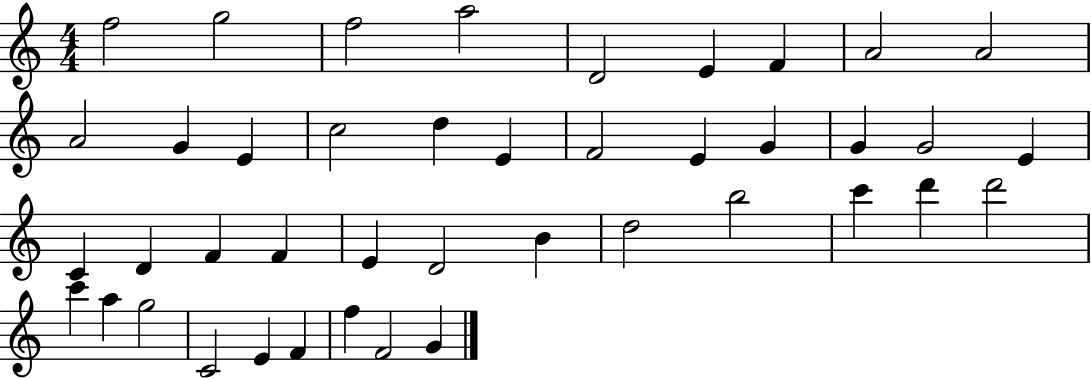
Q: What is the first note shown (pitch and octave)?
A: F5